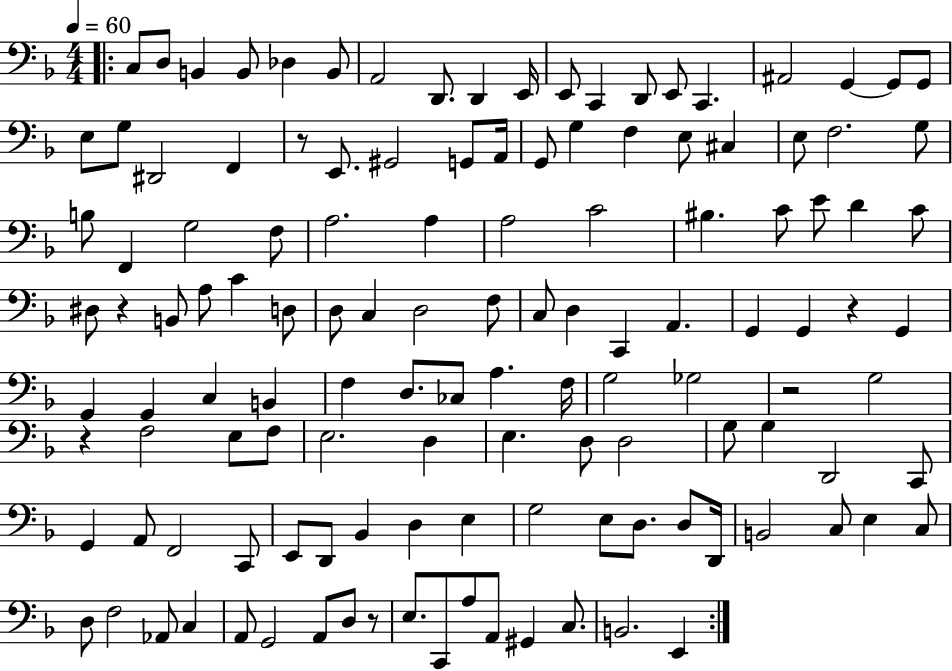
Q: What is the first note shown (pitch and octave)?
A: C3